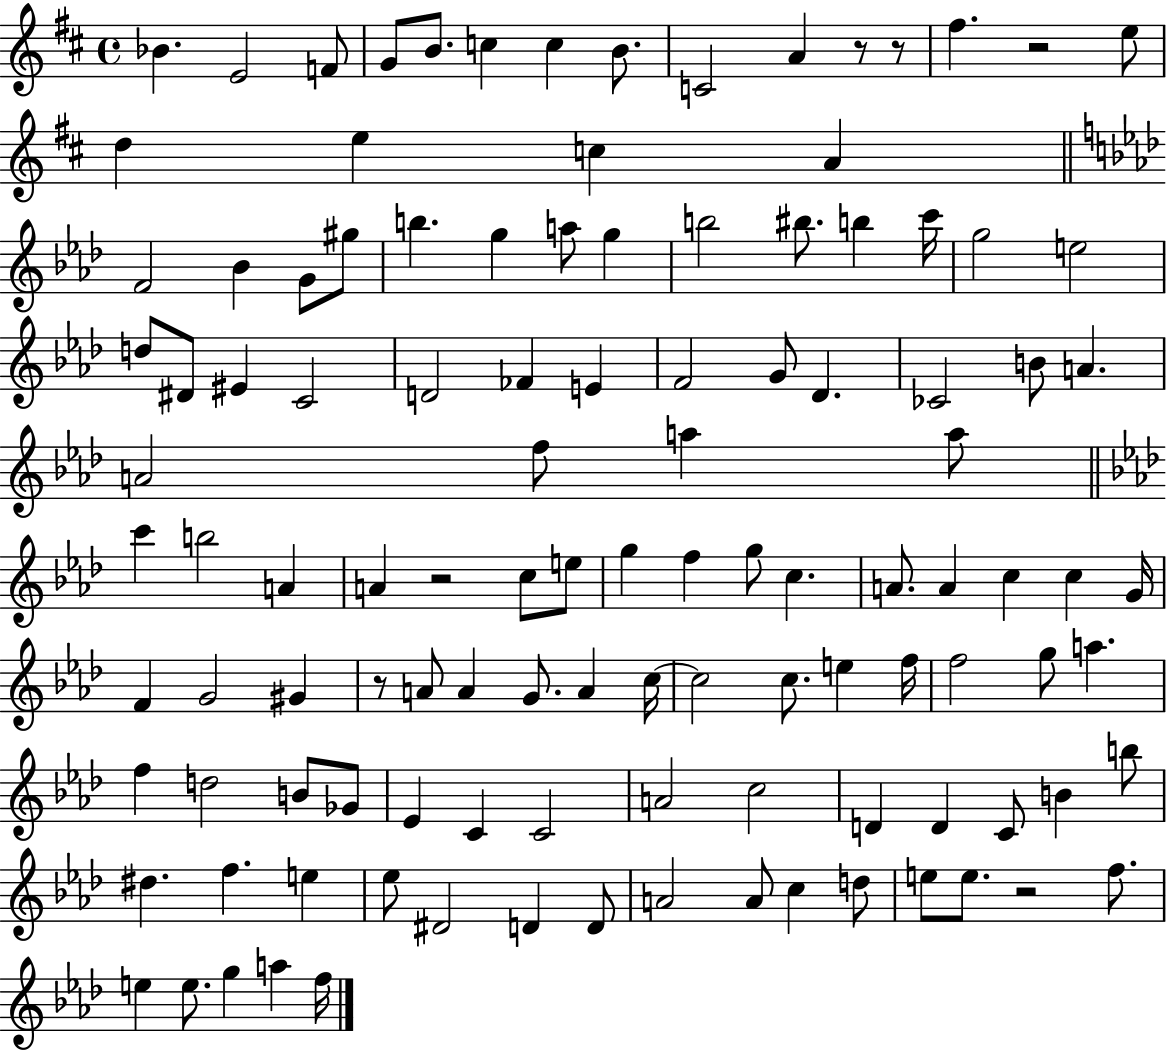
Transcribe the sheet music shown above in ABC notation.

X:1
T:
M:C
L:1/8
K:D
_B3 E4 =F | G B3/2 =c2 =c2 B3/2 | =C4 A2 z z | f3 z4 e |
d2 e2 =c2 A2 ||
K:Ab
F4 B2 G ^g | =b3 g2 =a g2 | =b4 ^b3/2 =b2 c'/2 | g4 =e4 |
=d ^D ^E2 C4 | =D4 _F2 =E2 | F4 G D3 | _C4 =B =A3 |
=A4 f =a2 =a ||
K:Ab
c'2 =b4 =A2 | =A2 z4 c =e | g2 f2 g c3 | =A3/2 =A2 c2 c2 G/2 |
F2 G4 ^G2 | z =A =A2 G3/2 =A2 c/2- | c4 c3/2 =e2 f/2 | f4 g =a3 |
f2 =d4 =B _G | E2 C2 C4 | =A4 c4 | =D2 =D2 C =B2 =b |
^d3 f3 =e2 | e ^D4 =D2 =D | =A4 =A c2 =d | =e =e3/2 z4 f3/2 |
=e2 =e3/2 g2 =a2 f/2 |]